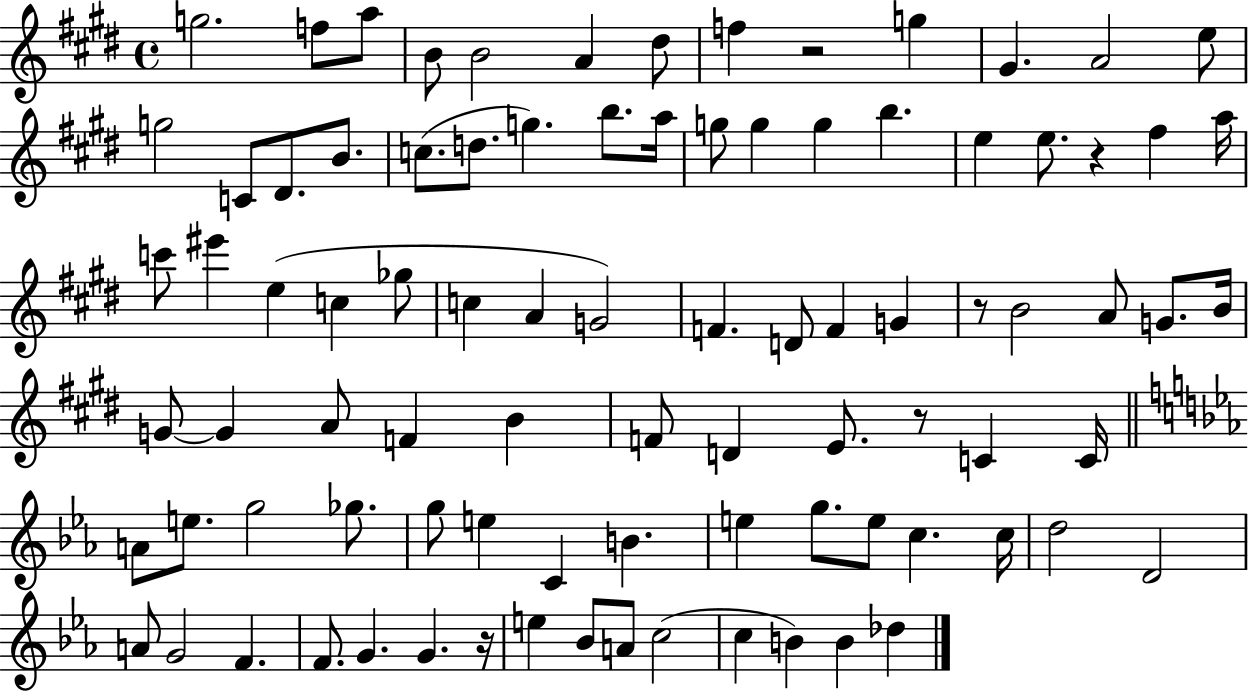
G5/h. F5/e A5/e B4/e B4/h A4/q D#5/e F5/q R/h G5/q G#4/q. A4/h E5/e G5/h C4/e D#4/e. B4/e. C5/e. D5/e. G5/q. B5/e. A5/s G5/e G5/q G5/q B5/q. E5/q E5/e. R/q F#5/q A5/s C6/e E#6/q E5/q C5/q Gb5/e C5/q A4/q G4/h F4/q. D4/e F4/q G4/q R/e B4/h A4/e G4/e. B4/s G4/e G4/q A4/e F4/q B4/q F4/e D4/q E4/e. R/e C4/q C4/s A4/e E5/e. G5/h Gb5/e. G5/e E5/q C4/q B4/q. E5/q G5/e. E5/e C5/q. C5/s D5/h D4/h A4/e G4/h F4/q. F4/e. G4/q. G4/q. R/s E5/q Bb4/e A4/e C5/h C5/q B4/q B4/q Db5/q